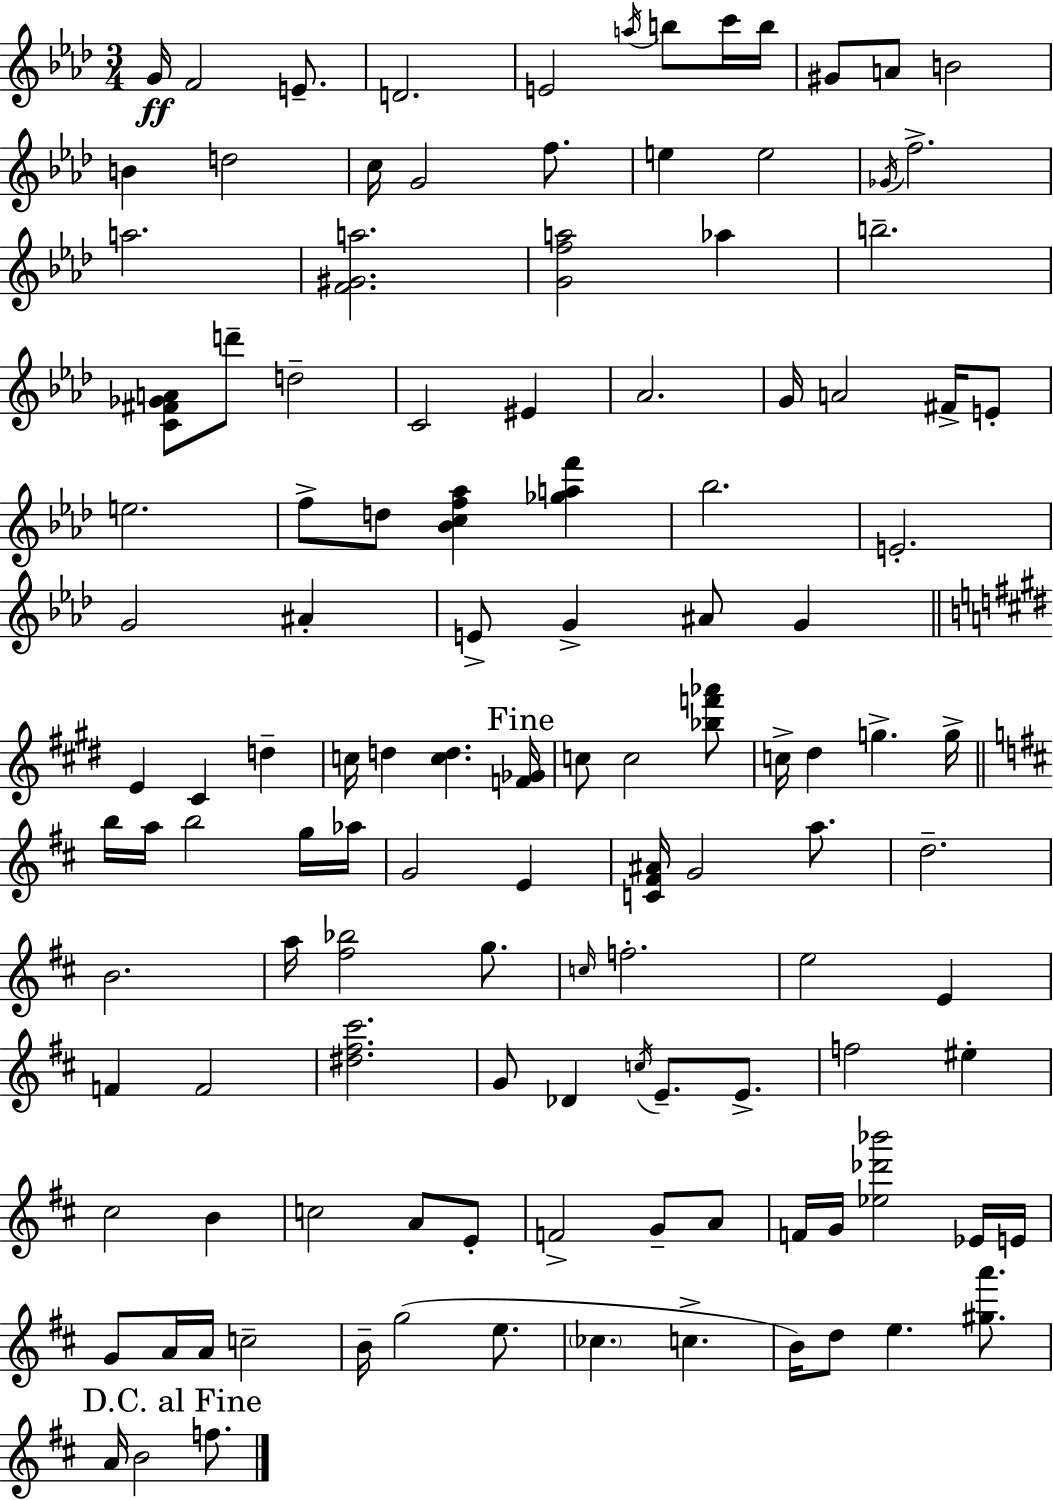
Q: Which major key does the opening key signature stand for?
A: Ab major